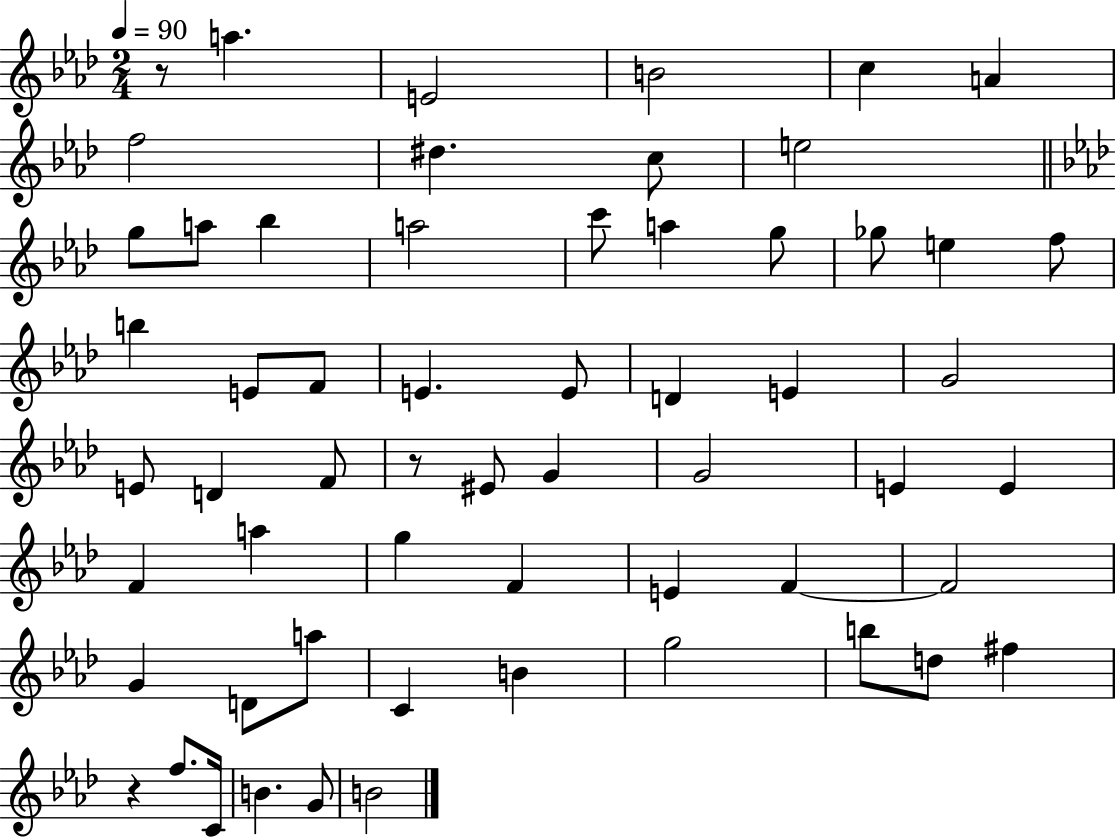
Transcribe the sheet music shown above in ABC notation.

X:1
T:
M:2/4
L:1/8
Q:1/4=90
K:Ab
z =a3 | =E4 | =B4 | c2 =A2 |
f4 | ^d3 c | =e4 ||
K:Ab
g =a b2 | =a4 | c' =a2 g | _g =e2 f |
=b2 =E F | =E3 =E | =D2 =E2 | G4 |
=E =D2 F | z ^E G2 | G4 | =E2 =E2 |
F2 =a2 | g2 F2 | =E2 F2- | F4 |
G2 =D =a | C2 =B2 | g4 | =b =d ^f2 |
z2 f3/2 C/2 | =B3 G | =B4 |]